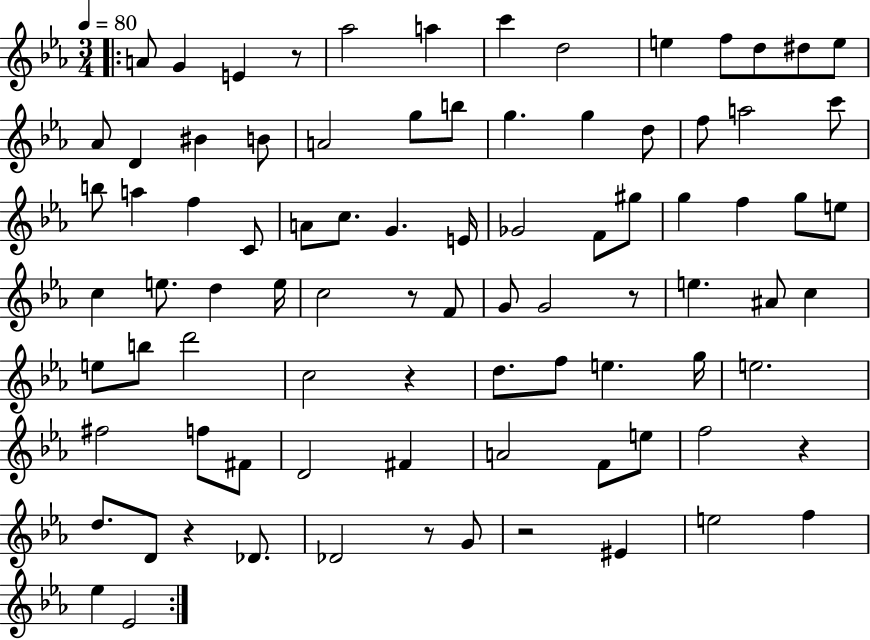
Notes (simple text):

A4/e G4/q E4/q R/e Ab5/h A5/q C6/q D5/h E5/q F5/e D5/e D#5/e E5/e Ab4/e D4/q B#4/q B4/e A4/h G5/e B5/e G5/q. G5/q D5/e F5/e A5/h C6/e B5/e A5/q F5/q C4/e A4/e C5/e. G4/q. E4/s Gb4/h F4/e G#5/e G5/q F5/q G5/e E5/e C5/q E5/e. D5/q E5/s C5/h R/e F4/e G4/e G4/h R/e E5/q. A#4/e C5/q E5/e B5/e D6/h C5/h R/q D5/e. F5/e E5/q. G5/s E5/h. F#5/h F5/e F#4/e D4/h F#4/q A4/h F4/e E5/e F5/h R/q D5/e. D4/e R/q Db4/e. Db4/h R/e G4/e R/h E#4/q E5/h F5/q Eb5/q Eb4/h